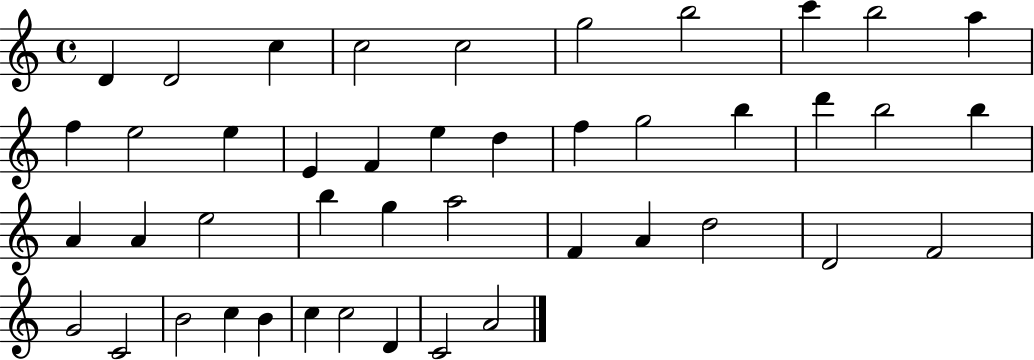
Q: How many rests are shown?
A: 0